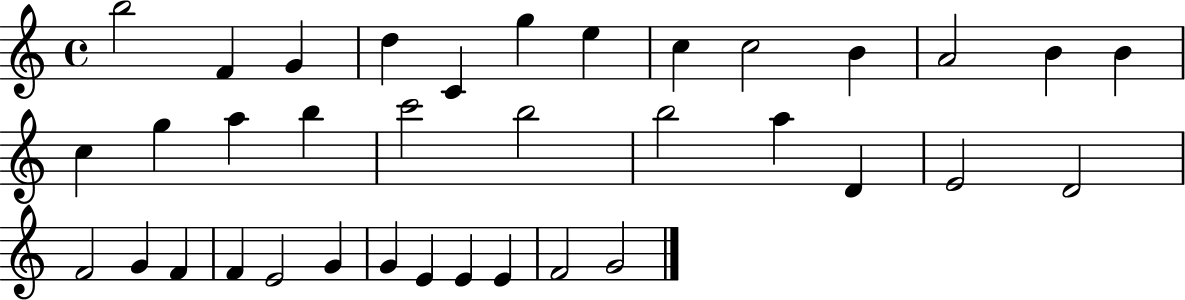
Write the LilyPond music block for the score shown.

{
  \clef treble
  \time 4/4
  \defaultTimeSignature
  \key c \major
  b''2 f'4 g'4 | d''4 c'4 g''4 e''4 | c''4 c''2 b'4 | a'2 b'4 b'4 | \break c''4 g''4 a''4 b''4 | c'''2 b''2 | b''2 a''4 d'4 | e'2 d'2 | \break f'2 g'4 f'4 | f'4 e'2 g'4 | g'4 e'4 e'4 e'4 | f'2 g'2 | \break \bar "|."
}